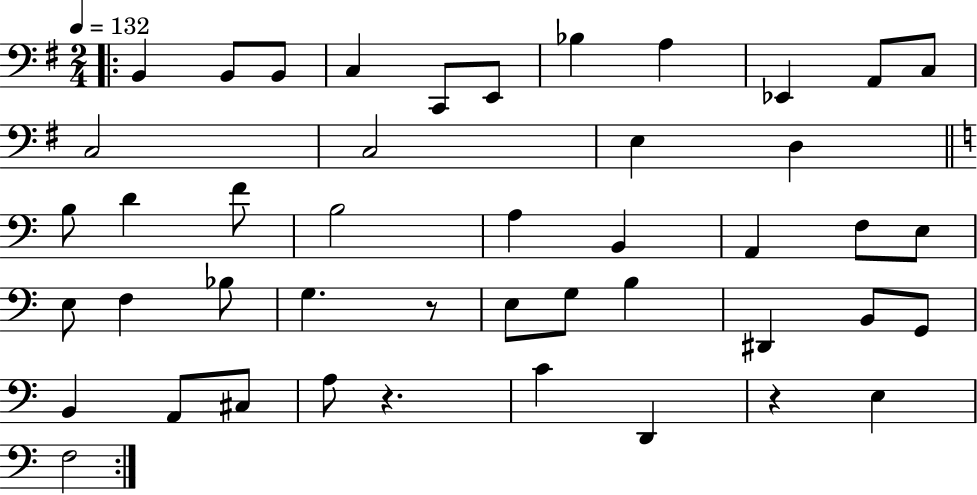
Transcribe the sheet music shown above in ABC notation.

X:1
T:
M:2/4
L:1/8
Q:1/4=132
K:G clef=bass
|: B,,2 B,, B,, | C,2 C,, E,, | _B,2 A,2 | _E,,2 A,, C, |
C,4 | C,4 | E,2 D,2 ||
K:Am clef=bass
B, D2 F | B,4 | A,2 B,,2 | A,,2 F, E, |
E, F,2 _B, | G,3 z | E, G, B,2 | ^D,,2 B,, G,, |
B,,2 A,, ^C, | A, z3 | C2 D,,2 | z2 E,2 |
F,4 :|